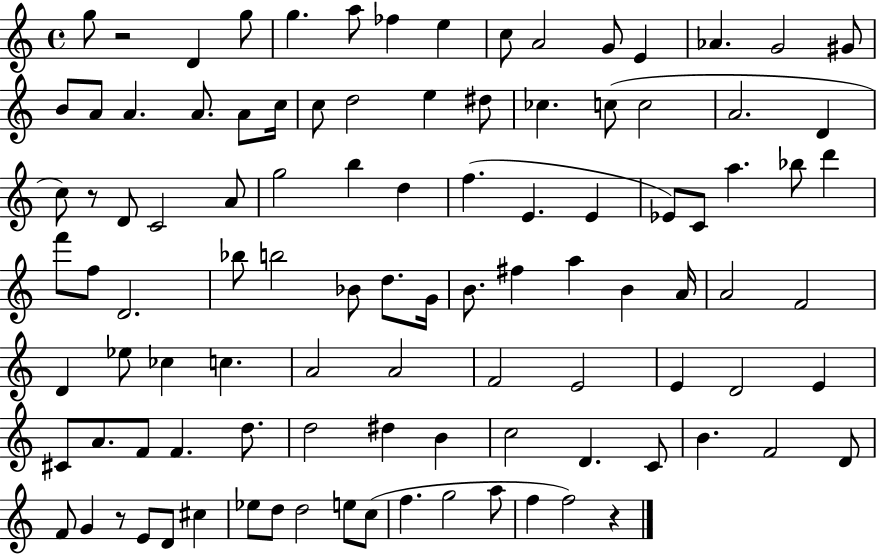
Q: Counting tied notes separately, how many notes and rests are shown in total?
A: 103